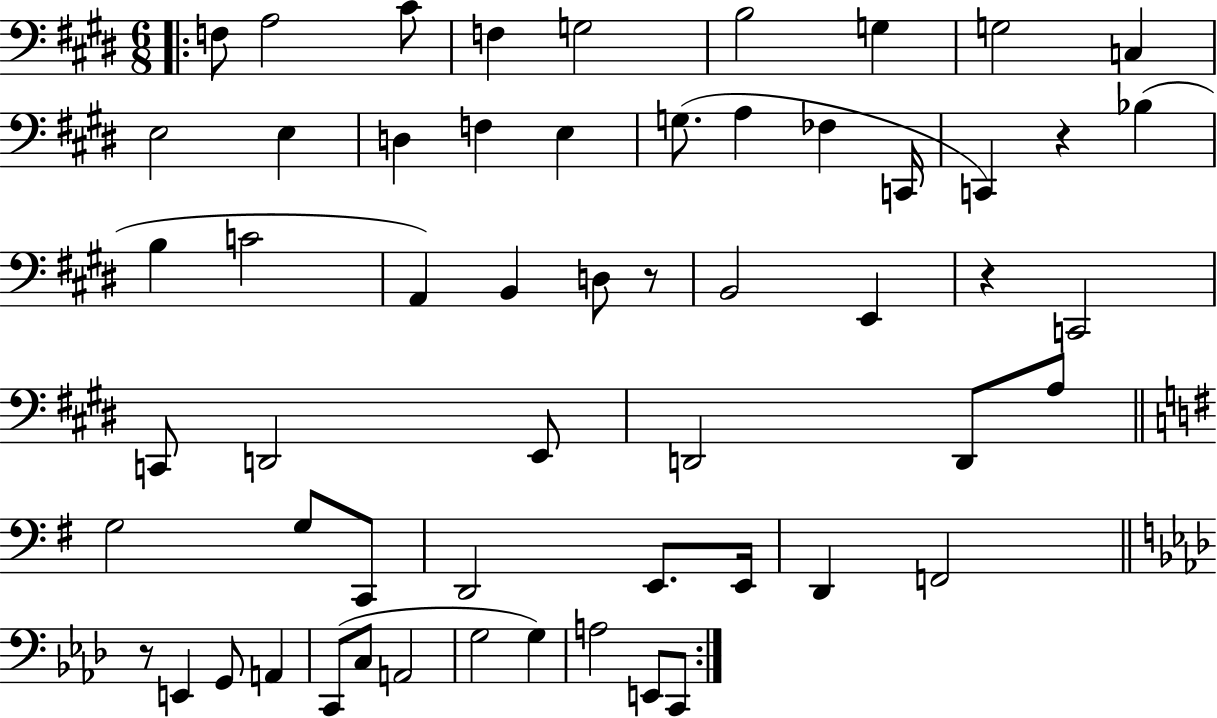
F3/e A3/h C#4/e F3/q G3/h B3/h G3/q G3/h C3/q E3/h E3/q D3/q F3/q E3/q G3/e. A3/q Fb3/q C2/s C2/q R/q Bb3/q B3/q C4/h A2/q B2/q D3/e R/e B2/h E2/q R/q C2/h C2/e D2/h E2/e D2/h D2/e A3/e G3/h G3/e C2/e D2/h E2/e. E2/s D2/q F2/h R/e E2/q G2/e A2/q C2/e C3/e A2/h G3/h G3/q A3/h E2/e C2/e